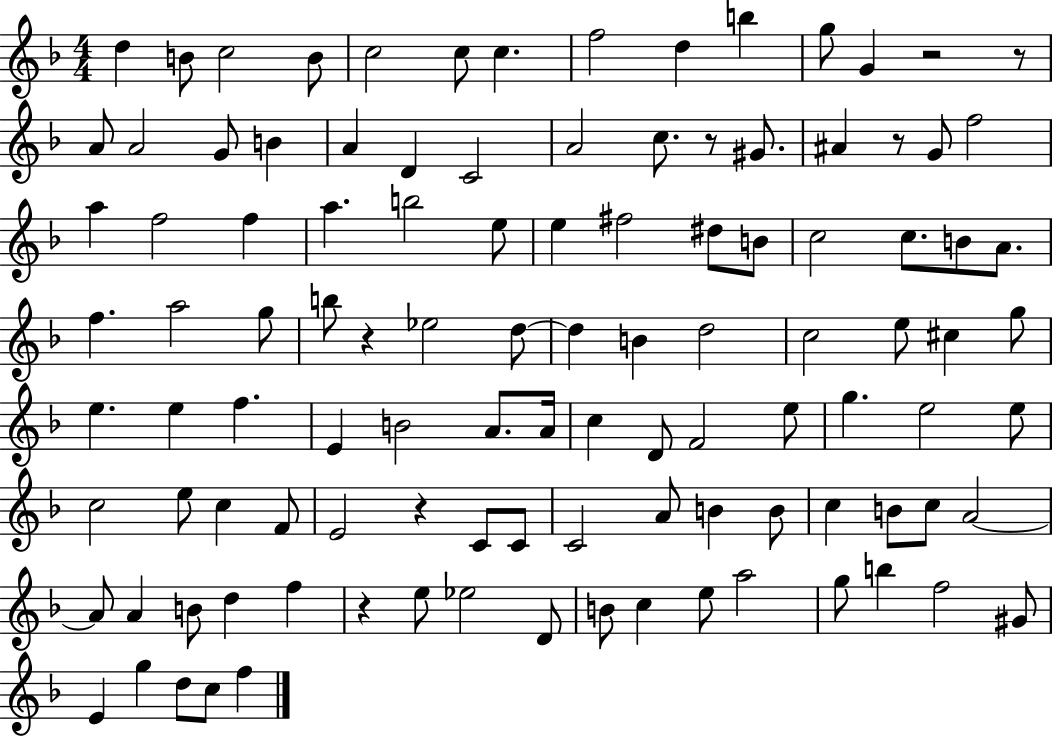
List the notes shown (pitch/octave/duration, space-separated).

D5/q B4/e C5/h B4/e C5/h C5/e C5/q. F5/h D5/q B5/q G5/e G4/q R/h R/e A4/e A4/h G4/e B4/q A4/q D4/q C4/h A4/h C5/e. R/e G#4/e. A#4/q R/e G4/e F5/h A5/q F5/h F5/q A5/q. B5/h E5/e E5/q F#5/h D#5/e B4/e C5/h C5/e. B4/e A4/e. F5/q. A5/h G5/e B5/e R/q Eb5/h D5/e D5/q B4/q D5/h C5/h E5/e C#5/q G5/e E5/q. E5/q F5/q. E4/q B4/h A4/e. A4/s C5/q D4/e F4/h E5/e G5/q. E5/h E5/e C5/h E5/e C5/q F4/e E4/h R/q C4/e C4/e C4/h A4/e B4/q B4/e C5/q B4/e C5/e A4/h A4/e A4/q B4/e D5/q F5/q R/q E5/e Eb5/h D4/e B4/e C5/q E5/e A5/h G5/e B5/q F5/h G#4/e E4/q G5/q D5/e C5/e F5/q